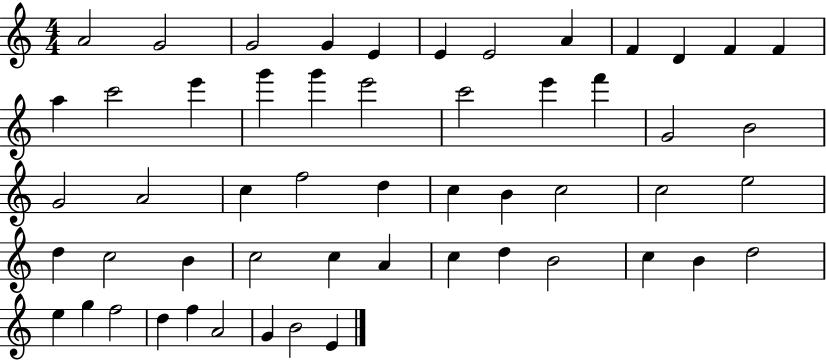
{
  \clef treble
  \numericTimeSignature
  \time 4/4
  \key c \major
  a'2 g'2 | g'2 g'4 e'4 | e'4 e'2 a'4 | f'4 d'4 f'4 f'4 | \break a''4 c'''2 e'''4 | g'''4 g'''4 e'''2 | c'''2 e'''4 f'''4 | g'2 b'2 | \break g'2 a'2 | c''4 f''2 d''4 | c''4 b'4 c''2 | c''2 e''2 | \break d''4 c''2 b'4 | c''2 c''4 a'4 | c''4 d''4 b'2 | c''4 b'4 d''2 | \break e''4 g''4 f''2 | d''4 f''4 a'2 | g'4 b'2 e'4 | \bar "|."
}